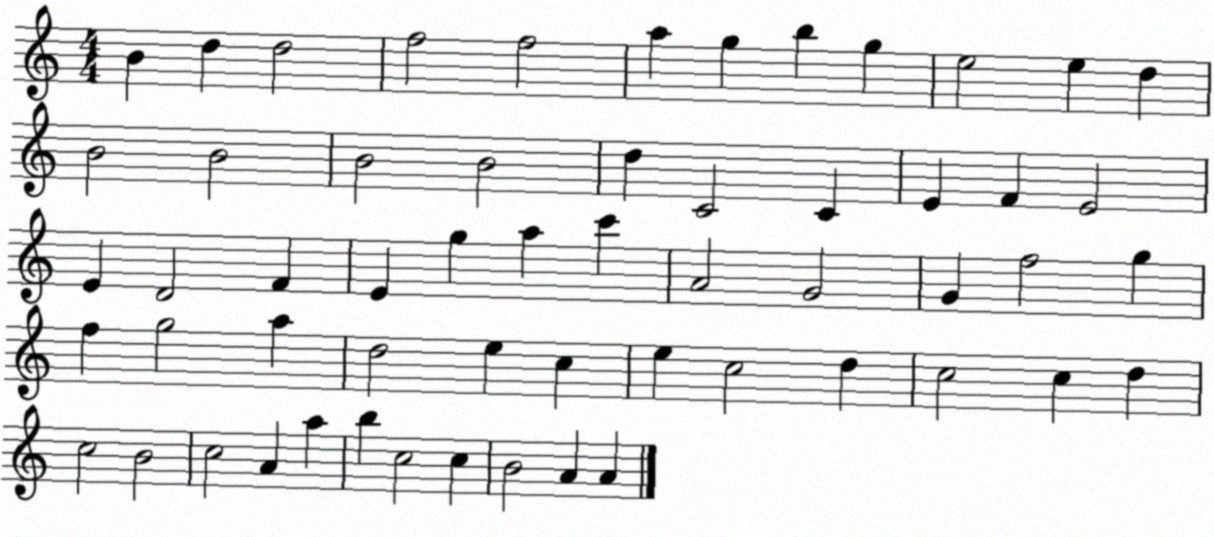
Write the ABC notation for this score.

X:1
T:
M:4/4
L:1/8
K:C
B2 d2 d4 | f4 f4 | a2 g2 b2 g2 | e4 e2 d2 |
B4 B4 | B4 B4 | d2 C4 C2 | E2 F2 E4 |
E2 D4 F2 | E2 g2 a2 c'2 | A4 G4 | G2 f4 g2 |
f2 g4 a2 | d4 e2 c2 | e2 c4 d2 | c4 c2 d2 |
c4 B4 | c4 A2 a2 | b2 c4 c2 | B4 A2 A2 |]